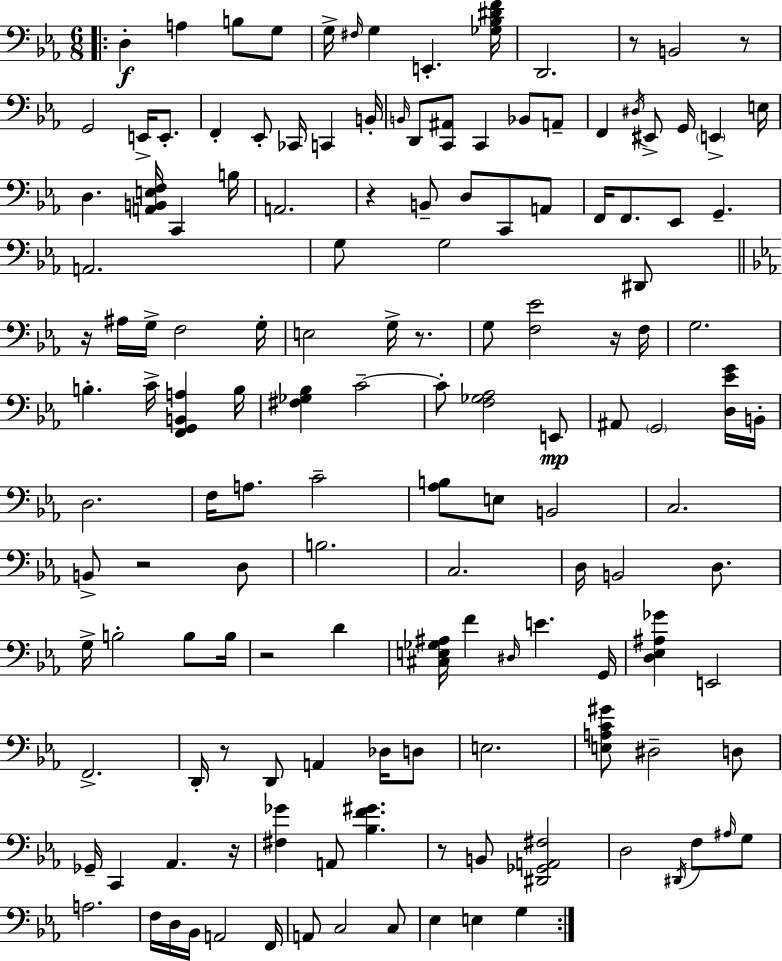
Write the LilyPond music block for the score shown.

{
  \clef bass
  \numericTimeSignature
  \time 6/8
  \key ees \major
  \repeat volta 2 { \bar ".|:" d4-.\f a4 b8 g8 | g16-> \grace { fis16 } g4 e,4.-. <ges bes dis' f'>16 | d,2. | r8 b,2 r8 | \break g,2 e,16-> e,8.-. | f,4-. ees,8-. ces,16 c,4 b,16-. | \grace { b,16 } d,8 <c, ais,>8 c,4 bes,8 a,8-- | f,4 \acciaccatura { dis16 } eis,8-> g,16 \parenthesize e,4-> e16 | \break d4. <a, b, e f>16 c,4 b16 | a,2. | r4 b,8-- d8 c,8 a,8 | f,16 f,8. ees,8 g,4.-- | \break a,2. | g8 g2 dis,8 | \bar "||" \break \key ees \major r16 ais16 g16-> f2 g16-. | e2 g16-> r8. | g8 <f ees'>2 r16 f16 | g2. | \break b4.-. c'16-> <f, g, b, a>4 b16 | <fis ges bes>4 c'2--~ | c'8-. <f ges aes>2 e,8\mp | ais,8 \parenthesize g,2 <d ees' g'>16 b,16-. | \break d2. | f16 a8. c'2-- | <aes b>8 e8 b,2 | c2. | \break b,8-> r2 d8 | b2. | c2. | d16 b,2 d8. | \break g16-> b2-. b8 b16 | r2 d'4 | <cis e ges ais>16 f'4 \grace { dis16 } e'4. g,16 | <d ees ais ges'>4 e,2 | \break f,2.-> | d,16-. r8 d,8 a,4 des16 d8 | e2. | <e a c' gis'>8 dis2-- d8 | \break ges,16-- c,4 aes,4. r16 | <fis ges'>4 a,8 <bes f' gis'>4. | r8 b,8 <dis, ges, a, fis>2 | d2 \acciaccatura { dis,16 } f8 \grace { ais16 } g8 | \break a2. | f16 d16 bes,16 a,2 f,16 | a,8 c2 c8 | ees4 e4 g4 | \break }
}